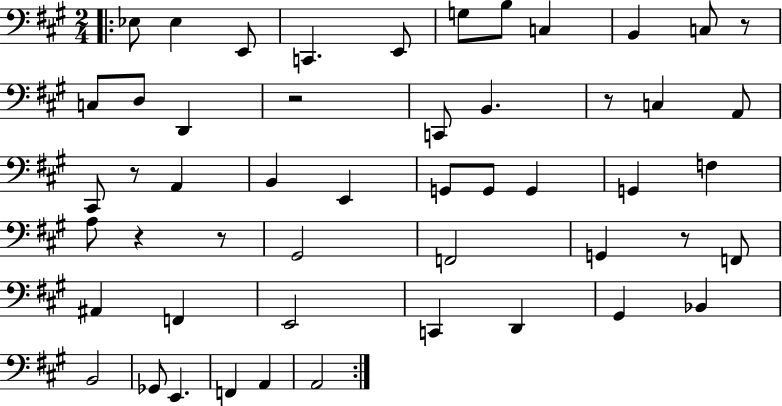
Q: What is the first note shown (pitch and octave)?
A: Eb3